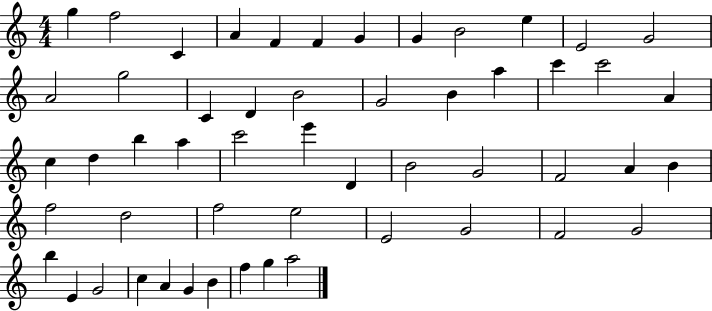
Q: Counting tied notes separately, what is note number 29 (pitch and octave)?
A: E6